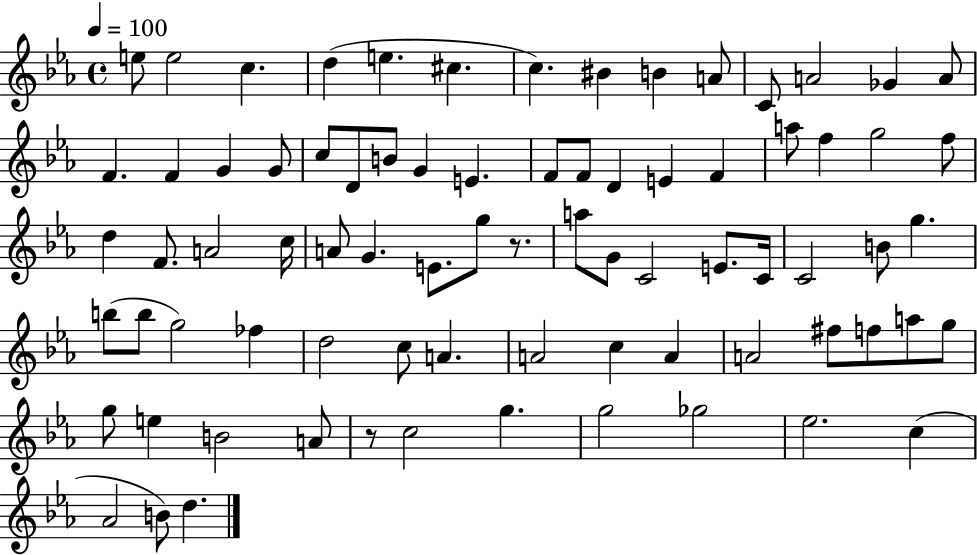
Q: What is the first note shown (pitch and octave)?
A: E5